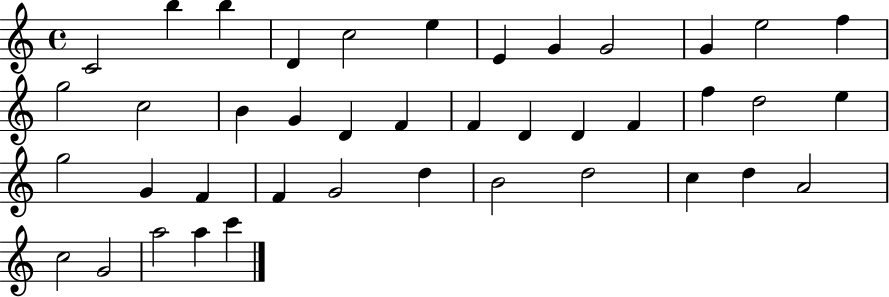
C4/h B5/q B5/q D4/q C5/h E5/q E4/q G4/q G4/h G4/q E5/h F5/q G5/h C5/h B4/q G4/q D4/q F4/q F4/q D4/q D4/q F4/q F5/q D5/h E5/q G5/h G4/q F4/q F4/q G4/h D5/q B4/h D5/h C5/q D5/q A4/h C5/h G4/h A5/h A5/q C6/q